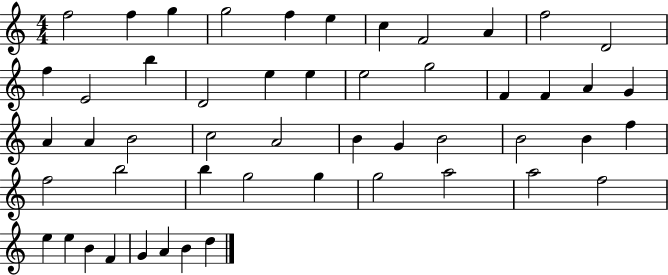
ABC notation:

X:1
T:
M:4/4
L:1/8
K:C
f4 f2 g2 | g4 f2 e2 | c2 F4 A2 | f4 D4 |
f2 E4 b2 | D4 e2 e2 | e4 g4 | F2 F2 A2 G2 |
A2 A2 B4 | c4 A4 | B2 G2 B4 | B4 B2 f2 |
f4 b4 | b2 g4 g2 | g4 a4 | a4 f4 |
e2 e2 B2 F2 | G2 A2 B2 d2 |]